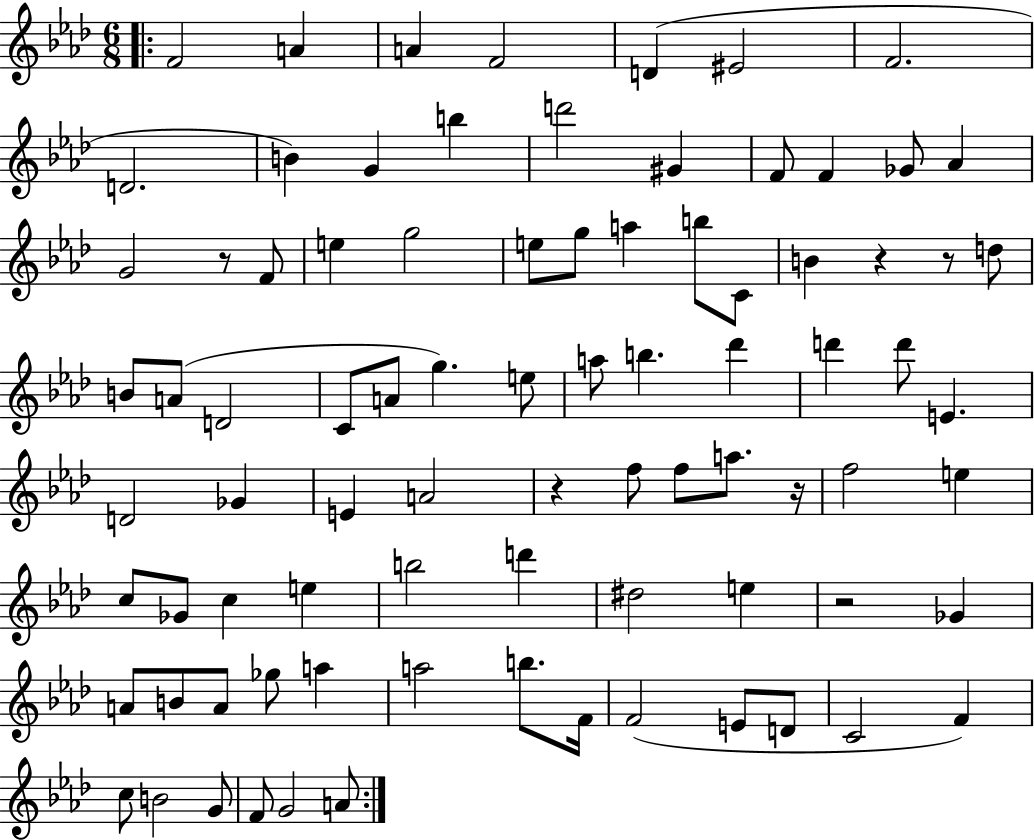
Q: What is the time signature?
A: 6/8